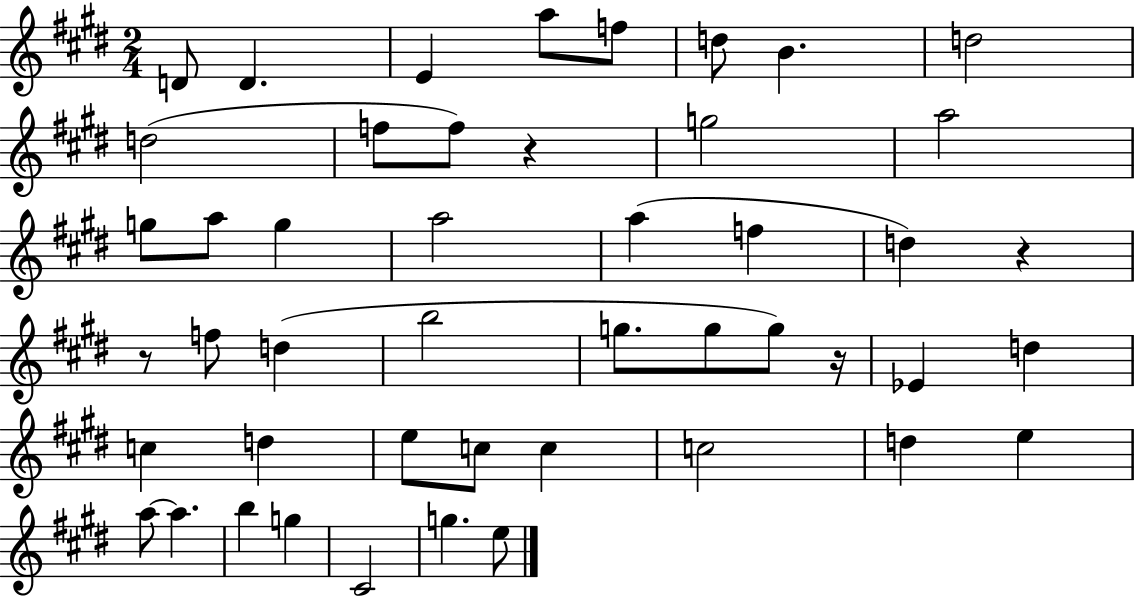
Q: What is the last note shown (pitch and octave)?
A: E5